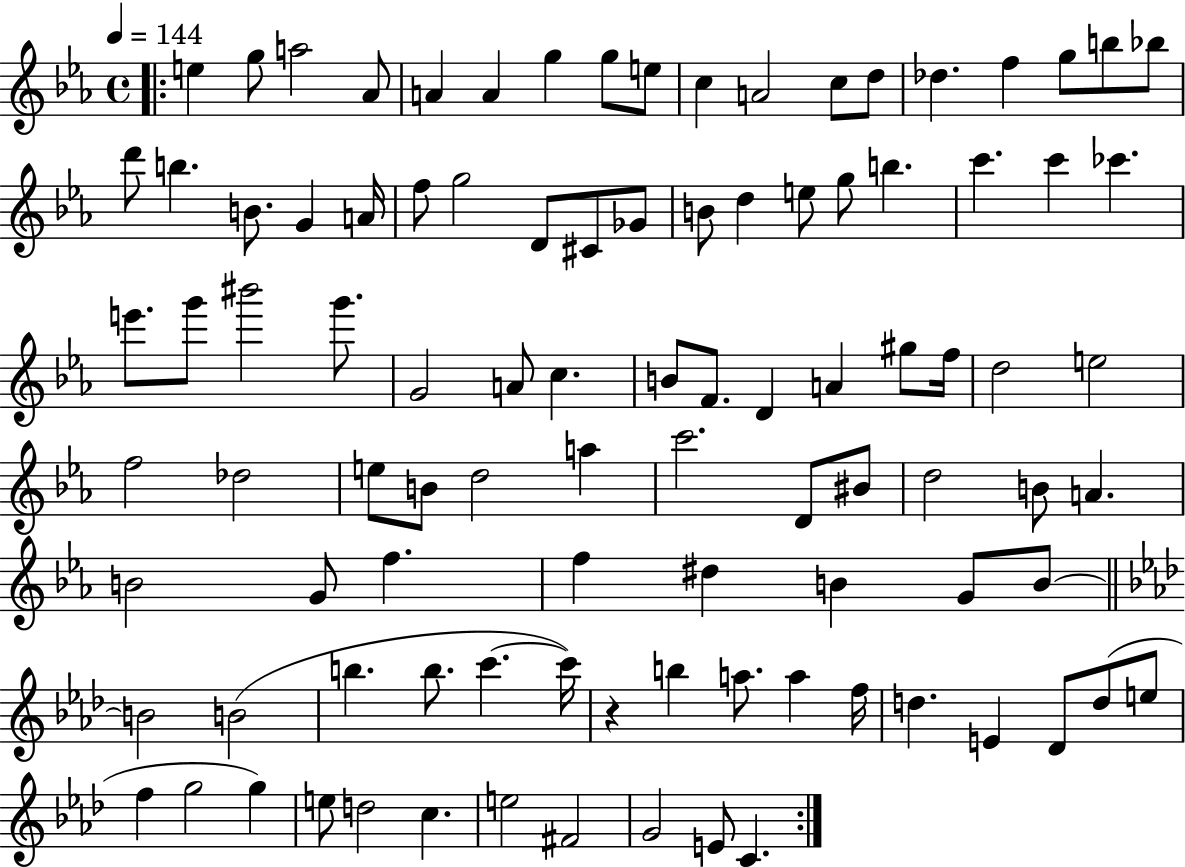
E5/q G5/e A5/h Ab4/e A4/q A4/q G5/q G5/e E5/e C5/q A4/h C5/e D5/e Db5/q. F5/q G5/e B5/e Bb5/e D6/e B5/q. B4/e. G4/q A4/s F5/e G5/h D4/e C#4/e Gb4/e B4/e D5/q E5/e G5/e B5/q. C6/q. C6/q Cb6/q. E6/e. G6/e B#6/h G6/e. G4/h A4/e C5/q. B4/e F4/e. D4/q A4/q G#5/e F5/s D5/h E5/h F5/h Db5/h E5/e B4/e D5/h A5/q C6/h. D4/e B#4/e D5/h B4/e A4/q. B4/h G4/e F5/q. F5/q D#5/q B4/q G4/e B4/e B4/h B4/h B5/q. B5/e. C6/q. C6/s R/q B5/q A5/e. A5/q F5/s D5/q. E4/q Db4/e D5/e E5/e F5/q G5/h G5/q E5/e D5/h C5/q. E5/h F#4/h G4/h E4/e C4/q.